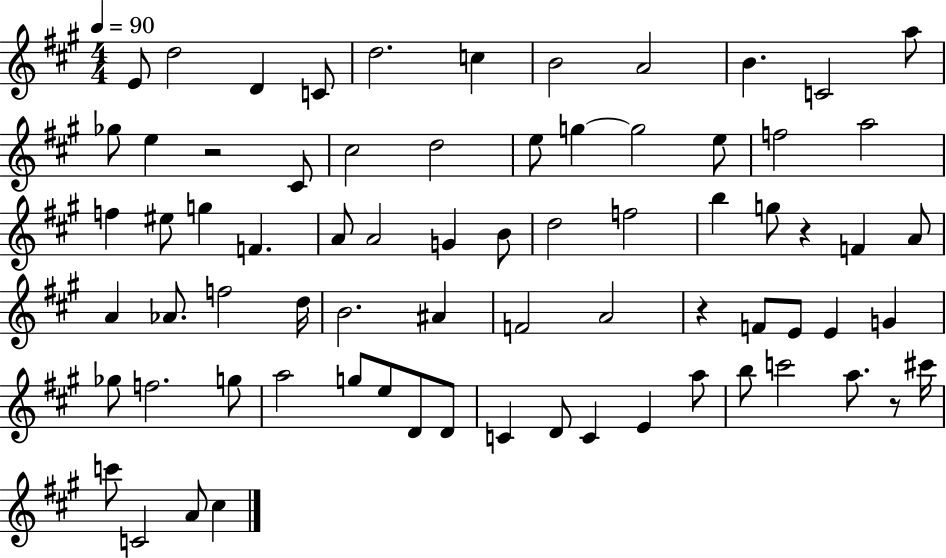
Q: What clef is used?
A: treble